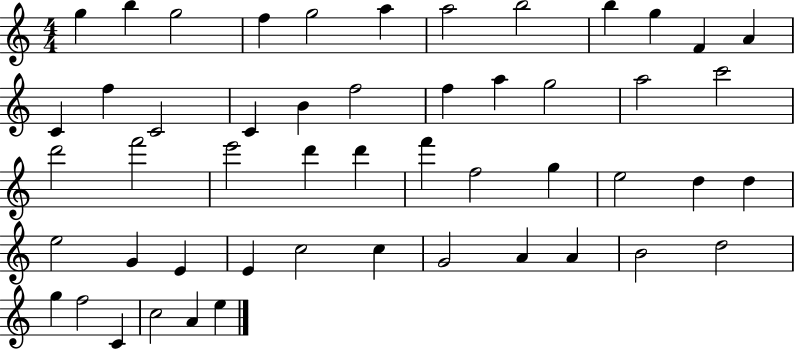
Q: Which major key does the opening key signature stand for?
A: C major